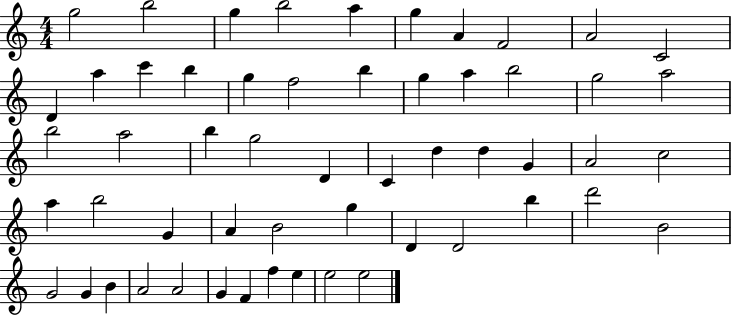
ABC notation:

X:1
T:
M:4/4
L:1/8
K:C
g4 b4 | g2 b4 a2 | g2 A2 F4 | A4 C4 |
D2 a2 c'2 b2 | g2 f4 b2 | g2 a2 b4 | g4 a4 |
b4 a4 | b2 g4 D2 | C2 d2 d2 G2 | A4 c4 |
a2 b4 G2 | A2 B4 g2 | D2 D4 b2 | d'4 B4 |
G4 G2 B2 | A4 A4 | G2 F2 f2 e2 | e4 e4 |]